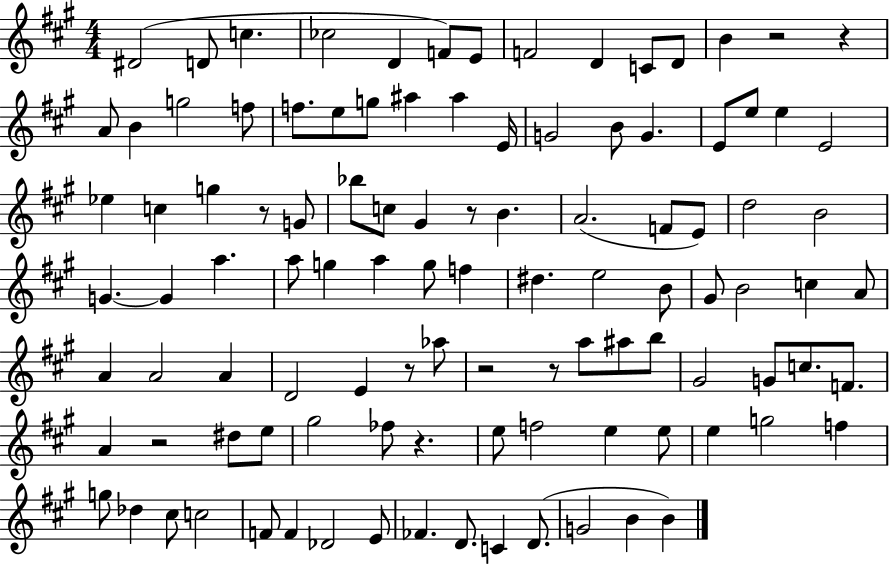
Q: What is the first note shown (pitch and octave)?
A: D#4